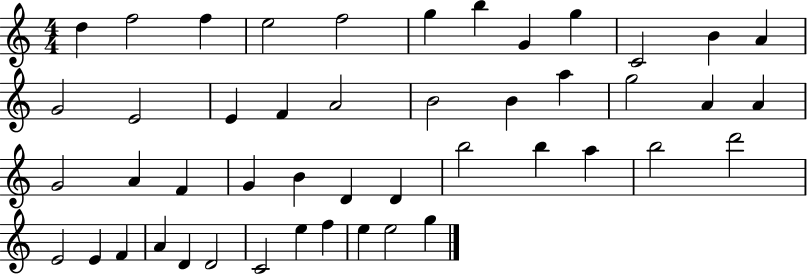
{
  \clef treble
  \numericTimeSignature
  \time 4/4
  \key c \major
  d''4 f''2 f''4 | e''2 f''2 | g''4 b''4 g'4 g''4 | c'2 b'4 a'4 | \break g'2 e'2 | e'4 f'4 a'2 | b'2 b'4 a''4 | g''2 a'4 a'4 | \break g'2 a'4 f'4 | g'4 b'4 d'4 d'4 | b''2 b''4 a''4 | b''2 d'''2 | \break e'2 e'4 f'4 | a'4 d'4 d'2 | c'2 e''4 f''4 | e''4 e''2 g''4 | \break \bar "|."
}